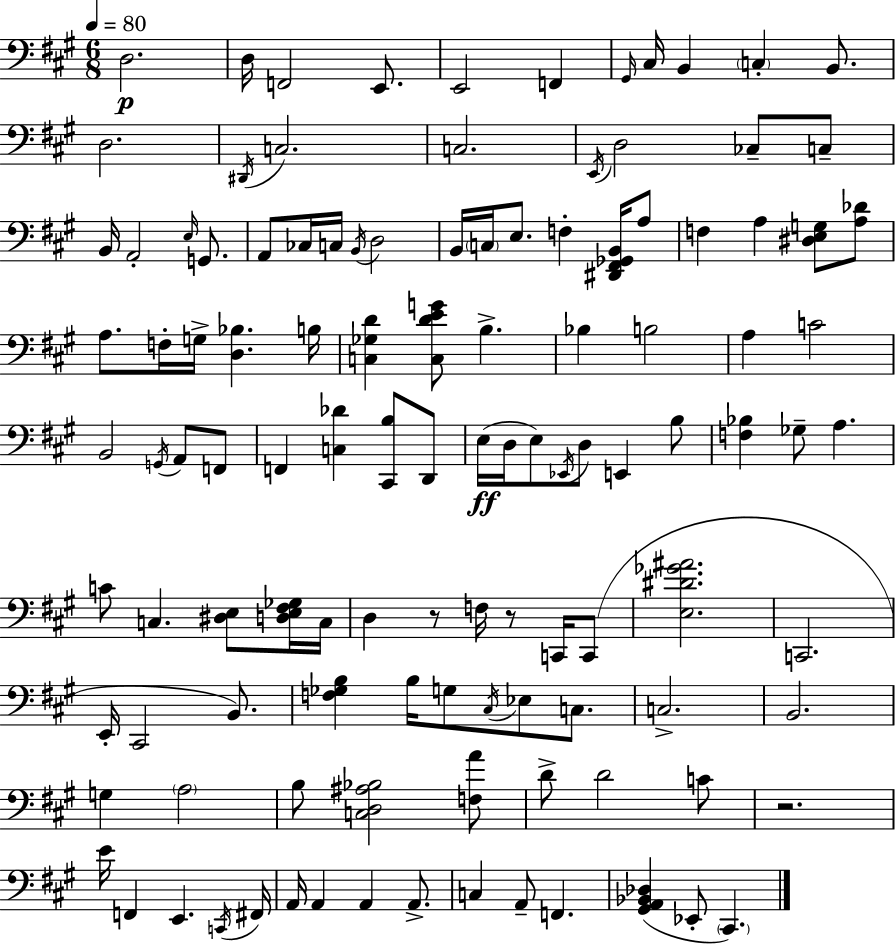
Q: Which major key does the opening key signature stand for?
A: A major